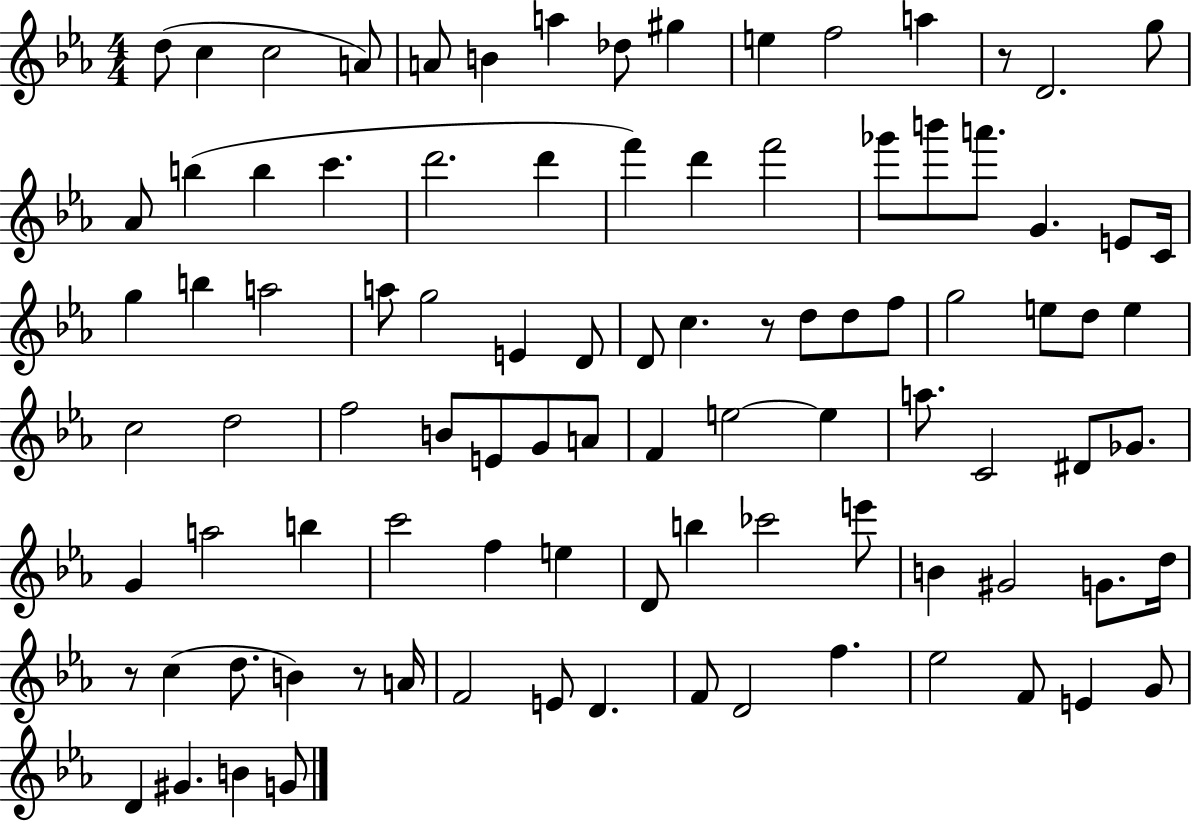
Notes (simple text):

D5/e C5/q C5/h A4/e A4/e B4/q A5/q Db5/e G#5/q E5/q F5/h A5/q R/e D4/h. G5/e Ab4/e B5/q B5/q C6/q. D6/h. D6/q F6/q D6/q F6/h Gb6/e B6/e A6/e. G4/q. E4/e C4/s G5/q B5/q A5/h A5/e G5/h E4/q D4/e D4/e C5/q. R/e D5/e D5/e F5/e G5/h E5/e D5/e E5/q C5/h D5/h F5/h B4/e E4/e G4/e A4/e F4/q E5/h E5/q A5/e. C4/h D#4/e Gb4/e. G4/q A5/h B5/q C6/h F5/q E5/q D4/e B5/q Cb6/h E6/e B4/q G#4/h G4/e. D5/s R/e C5/q D5/e. B4/q R/e A4/s F4/h E4/e D4/q. F4/e D4/h F5/q. Eb5/h F4/e E4/q G4/e D4/q G#4/q. B4/q G4/e